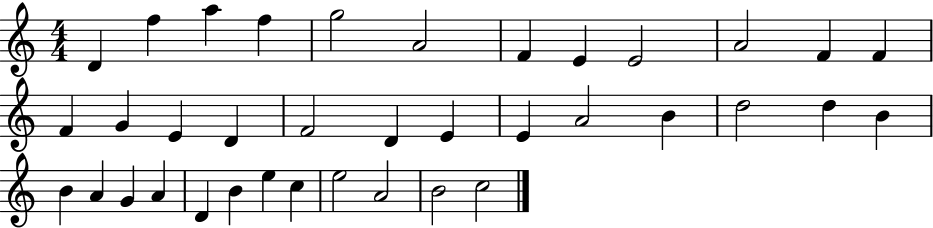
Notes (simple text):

D4/q F5/q A5/q F5/q G5/h A4/h F4/q E4/q E4/h A4/h F4/q F4/q F4/q G4/q E4/q D4/q F4/h D4/q E4/q E4/q A4/h B4/q D5/h D5/q B4/q B4/q A4/q G4/q A4/q D4/q B4/q E5/q C5/q E5/h A4/h B4/h C5/h